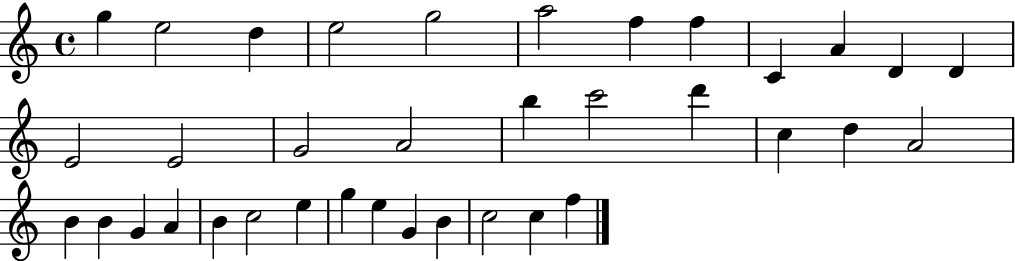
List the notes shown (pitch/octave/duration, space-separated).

G5/q E5/h D5/q E5/h G5/h A5/h F5/q F5/q C4/q A4/q D4/q D4/q E4/h E4/h G4/h A4/h B5/q C6/h D6/q C5/q D5/q A4/h B4/q B4/q G4/q A4/q B4/q C5/h E5/q G5/q E5/q G4/q B4/q C5/h C5/q F5/q